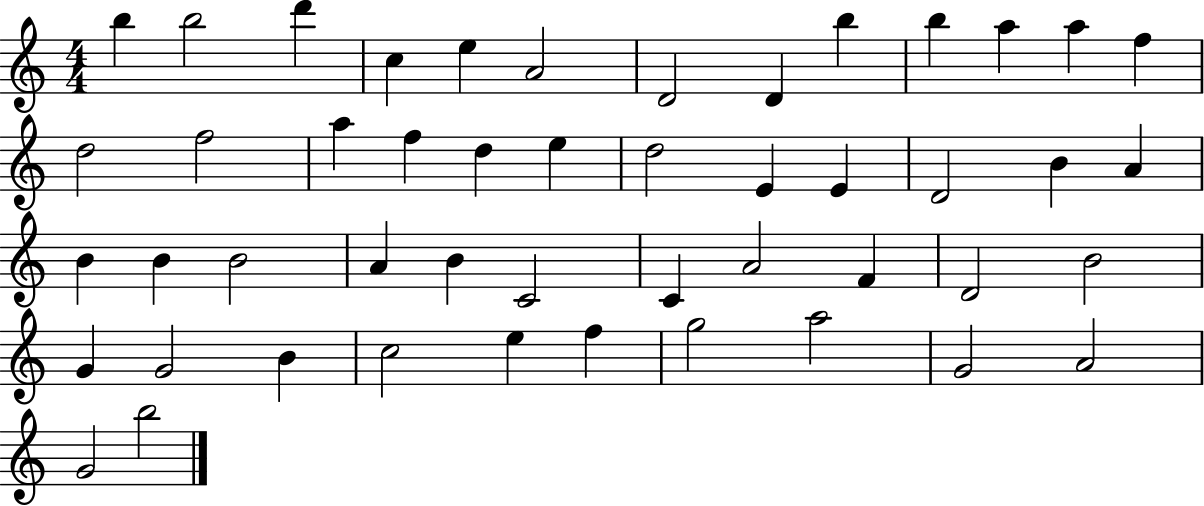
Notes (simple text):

B5/q B5/h D6/q C5/q E5/q A4/h D4/h D4/q B5/q B5/q A5/q A5/q F5/q D5/h F5/h A5/q F5/q D5/q E5/q D5/h E4/q E4/q D4/h B4/q A4/q B4/q B4/q B4/h A4/q B4/q C4/h C4/q A4/h F4/q D4/h B4/h G4/q G4/h B4/q C5/h E5/q F5/q G5/h A5/h G4/h A4/h G4/h B5/h